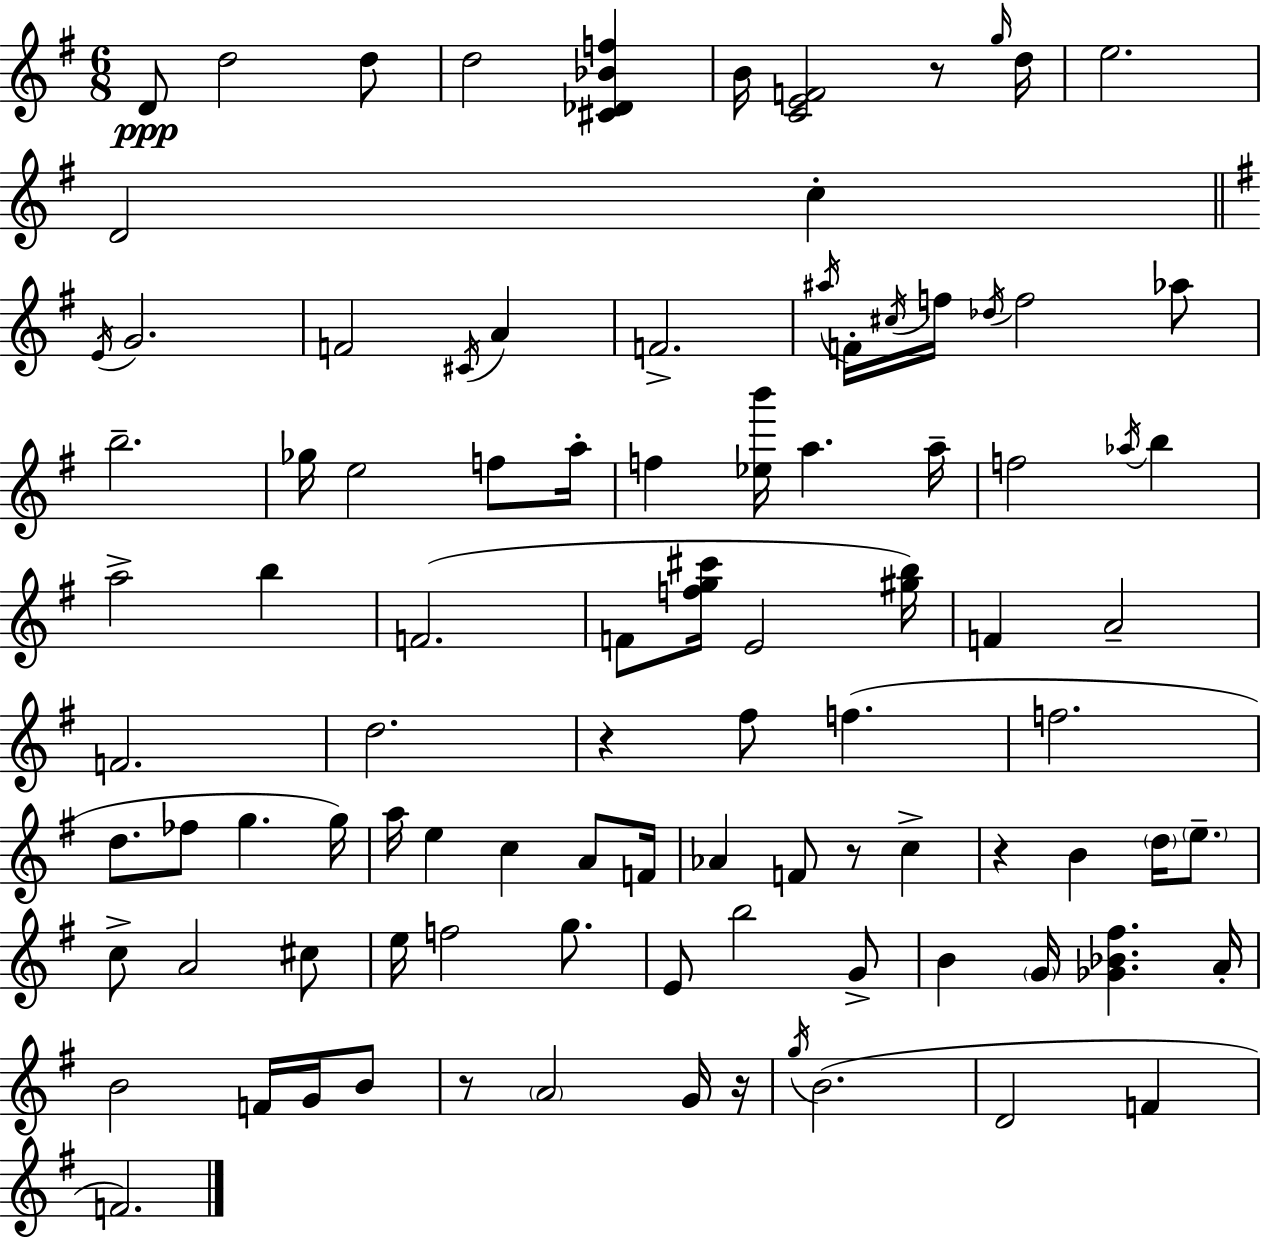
X:1
T:
M:6/8
L:1/8
K:Em
!ppp!D d4 d | d4 [^C_D_B=f]2 | B/2 [CE=F]4 z {g/2} d/2 | e6 |
D4 .c2 ||
K:Em
{/E/2} G6 | =F4 {/^C/2} A2 | !accent!=F6 | {/^a/2} .=F/2 {/^c/2} =f/2 {/_d/2} =f4 _a |
!tenuto!b6 | _g/2 e4 =f .a/2 | =f2 [_eb']/2 a3 !tenuto!a/2 | =f4 {/_a/2} b2 |
!accent!a4 b2 | (=F6 | =F [=fg^c']/2 E4 [^gb]/2) | =F2 !tenuto!A4 |
=F6 | d6 | z2 f (=f3 | =f6 |
d3/2 _f g3 g/2) | a/2 e2 c2 A =F/2 | _A2 =F z !accent!c2 | z2 B2 d/2 !tenuto!e3/2 |
!accent!c A4 ^c | e/2 =f4 g3/2 | E b4 !accent!G | B2 G/2 [_G_Bf]3 .A/2 |
B4 =F/2 G/2 B | z A4 G/2 z/2 | {/g/2} (B6 | D4 =F2 |
=F6) |]